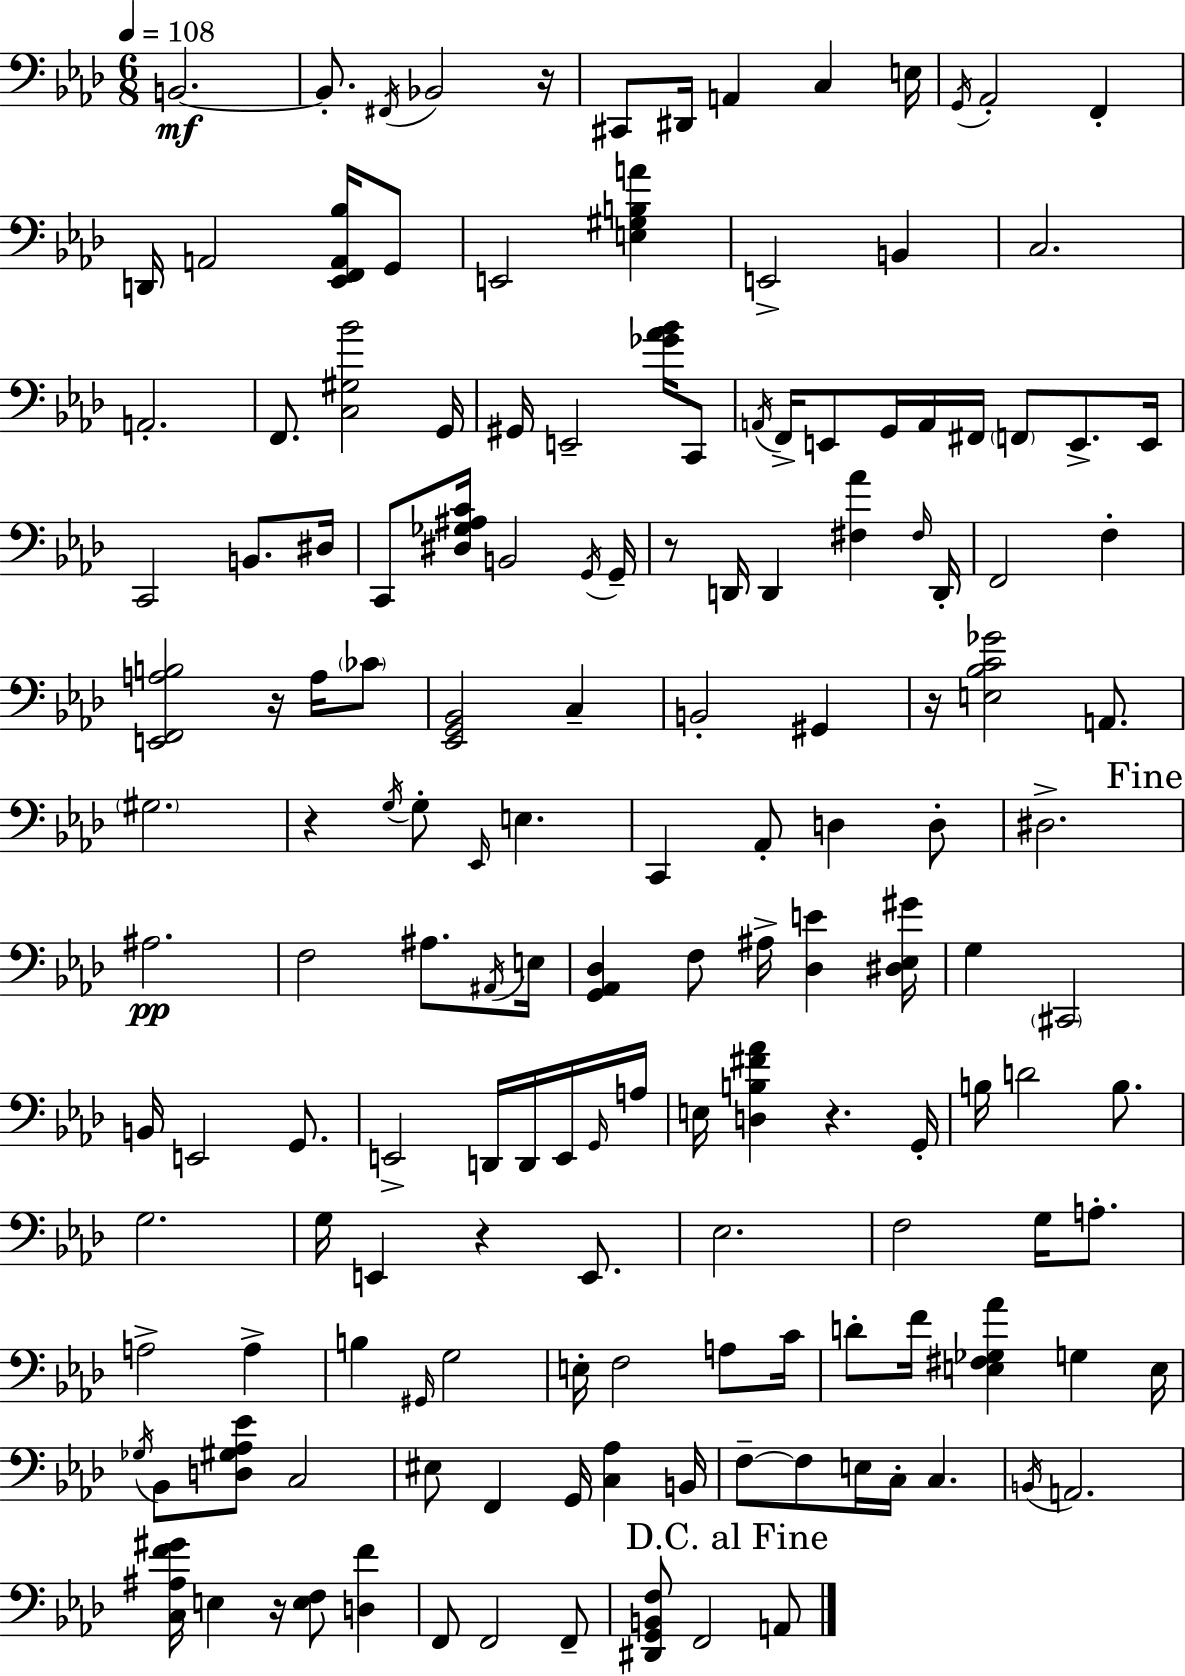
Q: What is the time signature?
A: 6/8